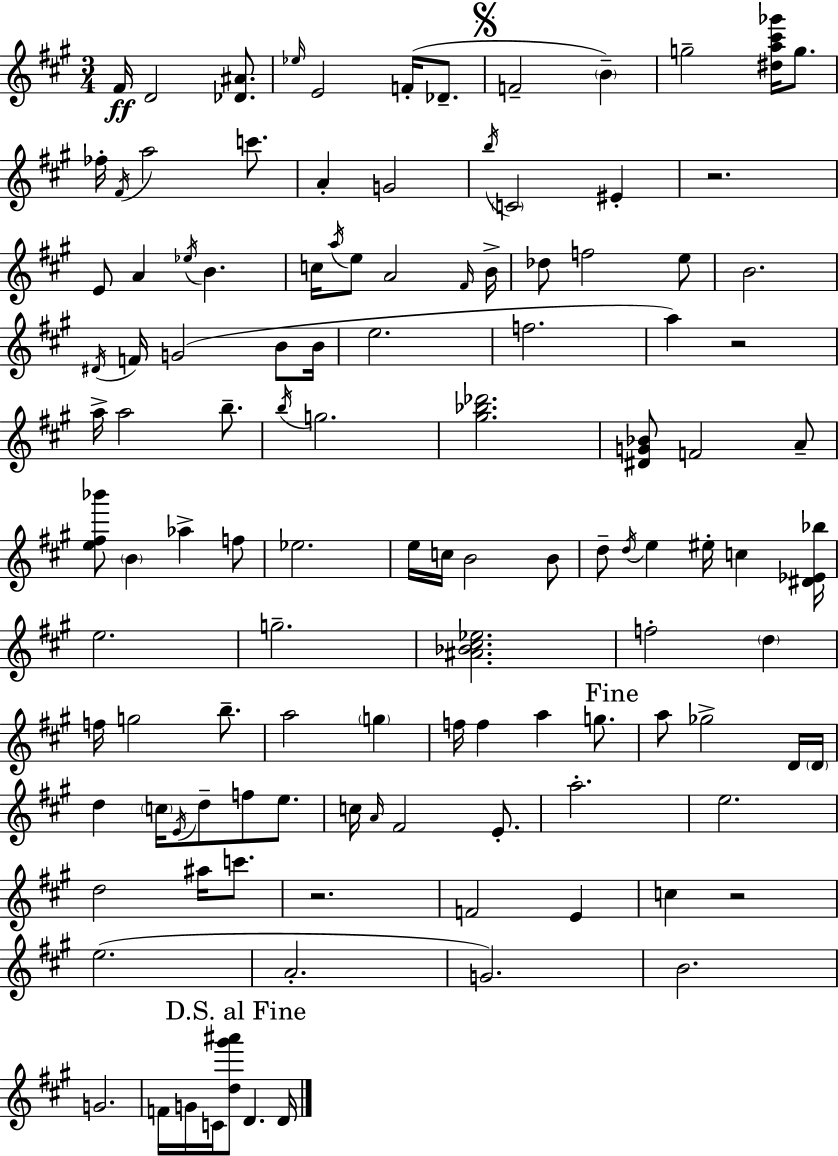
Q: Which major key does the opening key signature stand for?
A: A major